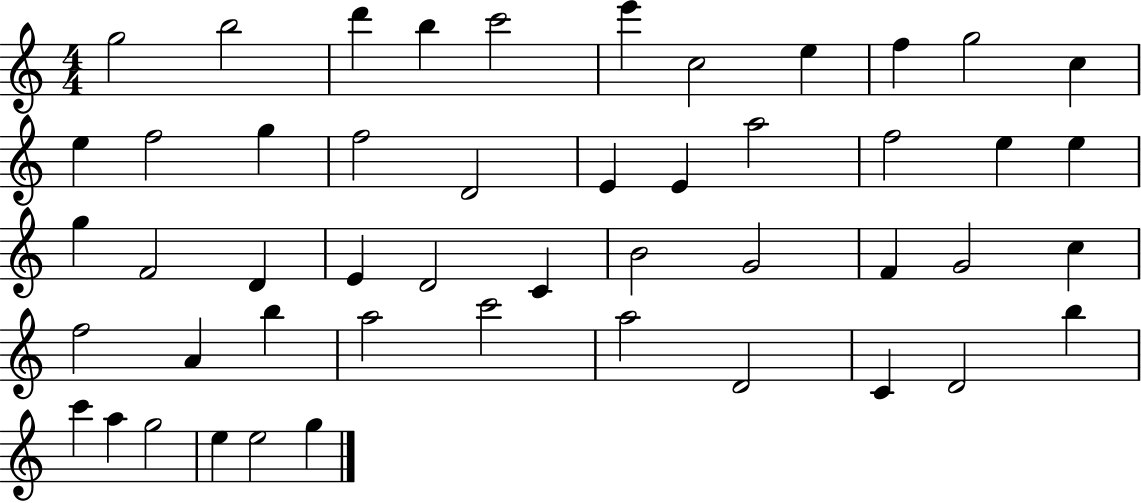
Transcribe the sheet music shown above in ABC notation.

X:1
T:
M:4/4
L:1/8
K:C
g4 b4 | d'2 b2 c'4 | e'2 c4 e2 | f2 g4 c2 |
e2 f4 g2 | f4 D4 | E2 E2 a4 | f4 e2 e2 |
g2 F4 D2 | E2 D4 C2 | B4 G4 | F2 G4 c2 |
f4 A2 b2 | a4 c'4 | a4 D4 | C2 D4 b2 |
c'2 a2 g4 | e2 e4 g2 |]